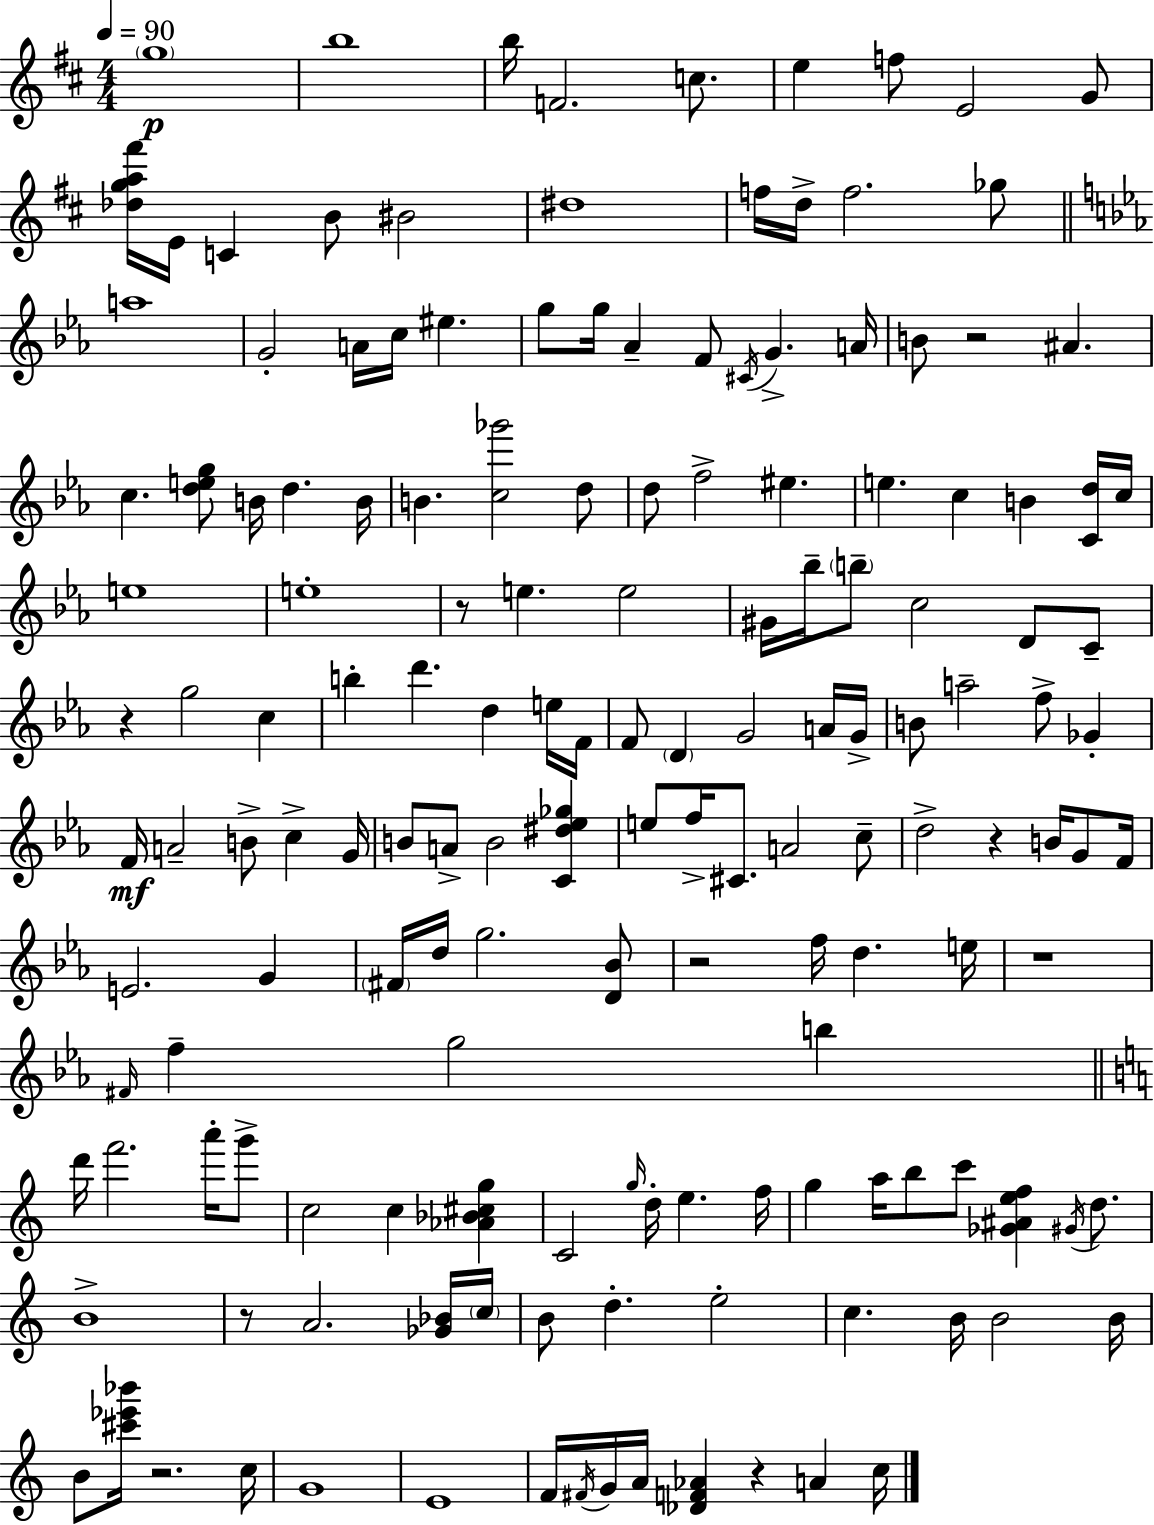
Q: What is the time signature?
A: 4/4